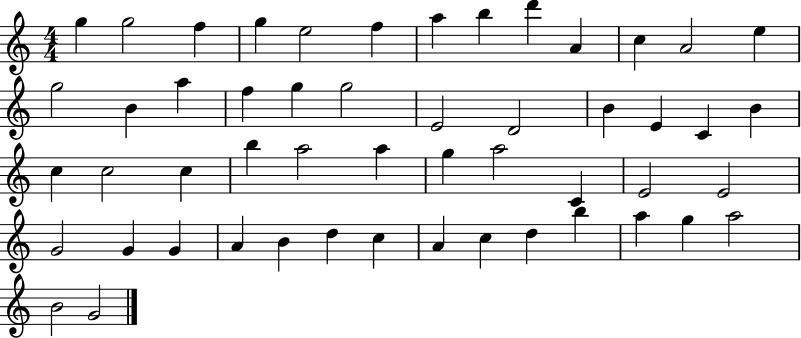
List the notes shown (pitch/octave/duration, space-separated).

G5/q G5/h F5/q G5/q E5/h F5/q A5/q B5/q D6/q A4/q C5/q A4/h E5/q G5/h B4/q A5/q F5/q G5/q G5/h E4/h D4/h B4/q E4/q C4/q B4/q C5/q C5/h C5/q B5/q A5/h A5/q G5/q A5/h C4/q E4/h E4/h G4/h G4/q G4/q A4/q B4/q D5/q C5/q A4/q C5/q D5/q B5/q A5/q G5/q A5/h B4/h G4/h